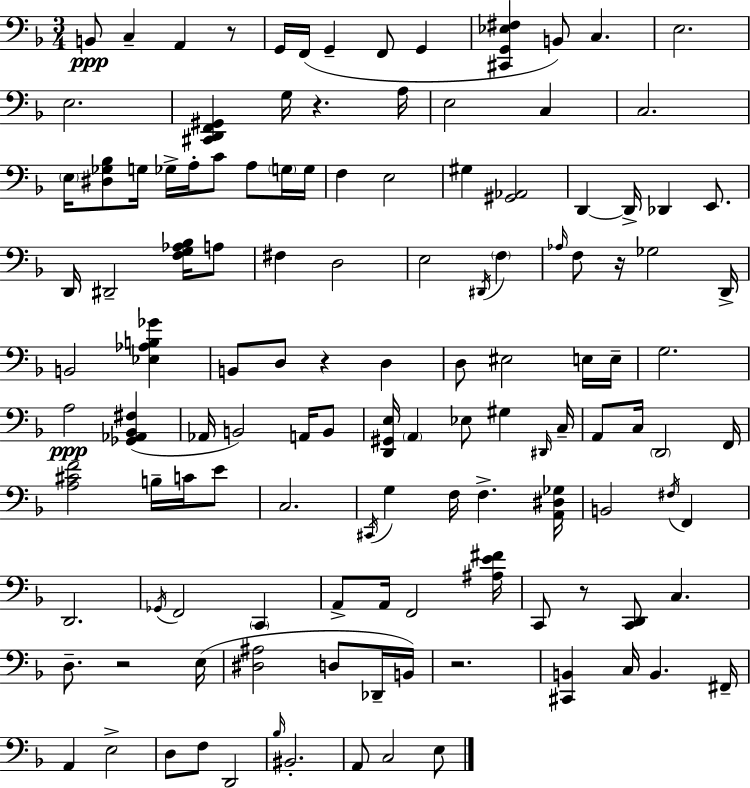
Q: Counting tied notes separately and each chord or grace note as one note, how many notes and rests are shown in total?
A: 126